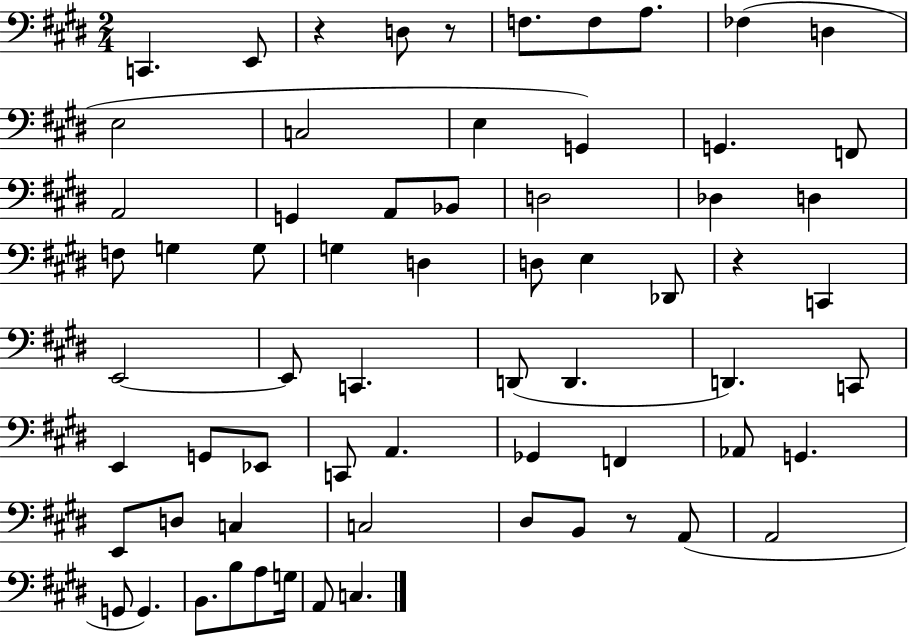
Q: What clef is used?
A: bass